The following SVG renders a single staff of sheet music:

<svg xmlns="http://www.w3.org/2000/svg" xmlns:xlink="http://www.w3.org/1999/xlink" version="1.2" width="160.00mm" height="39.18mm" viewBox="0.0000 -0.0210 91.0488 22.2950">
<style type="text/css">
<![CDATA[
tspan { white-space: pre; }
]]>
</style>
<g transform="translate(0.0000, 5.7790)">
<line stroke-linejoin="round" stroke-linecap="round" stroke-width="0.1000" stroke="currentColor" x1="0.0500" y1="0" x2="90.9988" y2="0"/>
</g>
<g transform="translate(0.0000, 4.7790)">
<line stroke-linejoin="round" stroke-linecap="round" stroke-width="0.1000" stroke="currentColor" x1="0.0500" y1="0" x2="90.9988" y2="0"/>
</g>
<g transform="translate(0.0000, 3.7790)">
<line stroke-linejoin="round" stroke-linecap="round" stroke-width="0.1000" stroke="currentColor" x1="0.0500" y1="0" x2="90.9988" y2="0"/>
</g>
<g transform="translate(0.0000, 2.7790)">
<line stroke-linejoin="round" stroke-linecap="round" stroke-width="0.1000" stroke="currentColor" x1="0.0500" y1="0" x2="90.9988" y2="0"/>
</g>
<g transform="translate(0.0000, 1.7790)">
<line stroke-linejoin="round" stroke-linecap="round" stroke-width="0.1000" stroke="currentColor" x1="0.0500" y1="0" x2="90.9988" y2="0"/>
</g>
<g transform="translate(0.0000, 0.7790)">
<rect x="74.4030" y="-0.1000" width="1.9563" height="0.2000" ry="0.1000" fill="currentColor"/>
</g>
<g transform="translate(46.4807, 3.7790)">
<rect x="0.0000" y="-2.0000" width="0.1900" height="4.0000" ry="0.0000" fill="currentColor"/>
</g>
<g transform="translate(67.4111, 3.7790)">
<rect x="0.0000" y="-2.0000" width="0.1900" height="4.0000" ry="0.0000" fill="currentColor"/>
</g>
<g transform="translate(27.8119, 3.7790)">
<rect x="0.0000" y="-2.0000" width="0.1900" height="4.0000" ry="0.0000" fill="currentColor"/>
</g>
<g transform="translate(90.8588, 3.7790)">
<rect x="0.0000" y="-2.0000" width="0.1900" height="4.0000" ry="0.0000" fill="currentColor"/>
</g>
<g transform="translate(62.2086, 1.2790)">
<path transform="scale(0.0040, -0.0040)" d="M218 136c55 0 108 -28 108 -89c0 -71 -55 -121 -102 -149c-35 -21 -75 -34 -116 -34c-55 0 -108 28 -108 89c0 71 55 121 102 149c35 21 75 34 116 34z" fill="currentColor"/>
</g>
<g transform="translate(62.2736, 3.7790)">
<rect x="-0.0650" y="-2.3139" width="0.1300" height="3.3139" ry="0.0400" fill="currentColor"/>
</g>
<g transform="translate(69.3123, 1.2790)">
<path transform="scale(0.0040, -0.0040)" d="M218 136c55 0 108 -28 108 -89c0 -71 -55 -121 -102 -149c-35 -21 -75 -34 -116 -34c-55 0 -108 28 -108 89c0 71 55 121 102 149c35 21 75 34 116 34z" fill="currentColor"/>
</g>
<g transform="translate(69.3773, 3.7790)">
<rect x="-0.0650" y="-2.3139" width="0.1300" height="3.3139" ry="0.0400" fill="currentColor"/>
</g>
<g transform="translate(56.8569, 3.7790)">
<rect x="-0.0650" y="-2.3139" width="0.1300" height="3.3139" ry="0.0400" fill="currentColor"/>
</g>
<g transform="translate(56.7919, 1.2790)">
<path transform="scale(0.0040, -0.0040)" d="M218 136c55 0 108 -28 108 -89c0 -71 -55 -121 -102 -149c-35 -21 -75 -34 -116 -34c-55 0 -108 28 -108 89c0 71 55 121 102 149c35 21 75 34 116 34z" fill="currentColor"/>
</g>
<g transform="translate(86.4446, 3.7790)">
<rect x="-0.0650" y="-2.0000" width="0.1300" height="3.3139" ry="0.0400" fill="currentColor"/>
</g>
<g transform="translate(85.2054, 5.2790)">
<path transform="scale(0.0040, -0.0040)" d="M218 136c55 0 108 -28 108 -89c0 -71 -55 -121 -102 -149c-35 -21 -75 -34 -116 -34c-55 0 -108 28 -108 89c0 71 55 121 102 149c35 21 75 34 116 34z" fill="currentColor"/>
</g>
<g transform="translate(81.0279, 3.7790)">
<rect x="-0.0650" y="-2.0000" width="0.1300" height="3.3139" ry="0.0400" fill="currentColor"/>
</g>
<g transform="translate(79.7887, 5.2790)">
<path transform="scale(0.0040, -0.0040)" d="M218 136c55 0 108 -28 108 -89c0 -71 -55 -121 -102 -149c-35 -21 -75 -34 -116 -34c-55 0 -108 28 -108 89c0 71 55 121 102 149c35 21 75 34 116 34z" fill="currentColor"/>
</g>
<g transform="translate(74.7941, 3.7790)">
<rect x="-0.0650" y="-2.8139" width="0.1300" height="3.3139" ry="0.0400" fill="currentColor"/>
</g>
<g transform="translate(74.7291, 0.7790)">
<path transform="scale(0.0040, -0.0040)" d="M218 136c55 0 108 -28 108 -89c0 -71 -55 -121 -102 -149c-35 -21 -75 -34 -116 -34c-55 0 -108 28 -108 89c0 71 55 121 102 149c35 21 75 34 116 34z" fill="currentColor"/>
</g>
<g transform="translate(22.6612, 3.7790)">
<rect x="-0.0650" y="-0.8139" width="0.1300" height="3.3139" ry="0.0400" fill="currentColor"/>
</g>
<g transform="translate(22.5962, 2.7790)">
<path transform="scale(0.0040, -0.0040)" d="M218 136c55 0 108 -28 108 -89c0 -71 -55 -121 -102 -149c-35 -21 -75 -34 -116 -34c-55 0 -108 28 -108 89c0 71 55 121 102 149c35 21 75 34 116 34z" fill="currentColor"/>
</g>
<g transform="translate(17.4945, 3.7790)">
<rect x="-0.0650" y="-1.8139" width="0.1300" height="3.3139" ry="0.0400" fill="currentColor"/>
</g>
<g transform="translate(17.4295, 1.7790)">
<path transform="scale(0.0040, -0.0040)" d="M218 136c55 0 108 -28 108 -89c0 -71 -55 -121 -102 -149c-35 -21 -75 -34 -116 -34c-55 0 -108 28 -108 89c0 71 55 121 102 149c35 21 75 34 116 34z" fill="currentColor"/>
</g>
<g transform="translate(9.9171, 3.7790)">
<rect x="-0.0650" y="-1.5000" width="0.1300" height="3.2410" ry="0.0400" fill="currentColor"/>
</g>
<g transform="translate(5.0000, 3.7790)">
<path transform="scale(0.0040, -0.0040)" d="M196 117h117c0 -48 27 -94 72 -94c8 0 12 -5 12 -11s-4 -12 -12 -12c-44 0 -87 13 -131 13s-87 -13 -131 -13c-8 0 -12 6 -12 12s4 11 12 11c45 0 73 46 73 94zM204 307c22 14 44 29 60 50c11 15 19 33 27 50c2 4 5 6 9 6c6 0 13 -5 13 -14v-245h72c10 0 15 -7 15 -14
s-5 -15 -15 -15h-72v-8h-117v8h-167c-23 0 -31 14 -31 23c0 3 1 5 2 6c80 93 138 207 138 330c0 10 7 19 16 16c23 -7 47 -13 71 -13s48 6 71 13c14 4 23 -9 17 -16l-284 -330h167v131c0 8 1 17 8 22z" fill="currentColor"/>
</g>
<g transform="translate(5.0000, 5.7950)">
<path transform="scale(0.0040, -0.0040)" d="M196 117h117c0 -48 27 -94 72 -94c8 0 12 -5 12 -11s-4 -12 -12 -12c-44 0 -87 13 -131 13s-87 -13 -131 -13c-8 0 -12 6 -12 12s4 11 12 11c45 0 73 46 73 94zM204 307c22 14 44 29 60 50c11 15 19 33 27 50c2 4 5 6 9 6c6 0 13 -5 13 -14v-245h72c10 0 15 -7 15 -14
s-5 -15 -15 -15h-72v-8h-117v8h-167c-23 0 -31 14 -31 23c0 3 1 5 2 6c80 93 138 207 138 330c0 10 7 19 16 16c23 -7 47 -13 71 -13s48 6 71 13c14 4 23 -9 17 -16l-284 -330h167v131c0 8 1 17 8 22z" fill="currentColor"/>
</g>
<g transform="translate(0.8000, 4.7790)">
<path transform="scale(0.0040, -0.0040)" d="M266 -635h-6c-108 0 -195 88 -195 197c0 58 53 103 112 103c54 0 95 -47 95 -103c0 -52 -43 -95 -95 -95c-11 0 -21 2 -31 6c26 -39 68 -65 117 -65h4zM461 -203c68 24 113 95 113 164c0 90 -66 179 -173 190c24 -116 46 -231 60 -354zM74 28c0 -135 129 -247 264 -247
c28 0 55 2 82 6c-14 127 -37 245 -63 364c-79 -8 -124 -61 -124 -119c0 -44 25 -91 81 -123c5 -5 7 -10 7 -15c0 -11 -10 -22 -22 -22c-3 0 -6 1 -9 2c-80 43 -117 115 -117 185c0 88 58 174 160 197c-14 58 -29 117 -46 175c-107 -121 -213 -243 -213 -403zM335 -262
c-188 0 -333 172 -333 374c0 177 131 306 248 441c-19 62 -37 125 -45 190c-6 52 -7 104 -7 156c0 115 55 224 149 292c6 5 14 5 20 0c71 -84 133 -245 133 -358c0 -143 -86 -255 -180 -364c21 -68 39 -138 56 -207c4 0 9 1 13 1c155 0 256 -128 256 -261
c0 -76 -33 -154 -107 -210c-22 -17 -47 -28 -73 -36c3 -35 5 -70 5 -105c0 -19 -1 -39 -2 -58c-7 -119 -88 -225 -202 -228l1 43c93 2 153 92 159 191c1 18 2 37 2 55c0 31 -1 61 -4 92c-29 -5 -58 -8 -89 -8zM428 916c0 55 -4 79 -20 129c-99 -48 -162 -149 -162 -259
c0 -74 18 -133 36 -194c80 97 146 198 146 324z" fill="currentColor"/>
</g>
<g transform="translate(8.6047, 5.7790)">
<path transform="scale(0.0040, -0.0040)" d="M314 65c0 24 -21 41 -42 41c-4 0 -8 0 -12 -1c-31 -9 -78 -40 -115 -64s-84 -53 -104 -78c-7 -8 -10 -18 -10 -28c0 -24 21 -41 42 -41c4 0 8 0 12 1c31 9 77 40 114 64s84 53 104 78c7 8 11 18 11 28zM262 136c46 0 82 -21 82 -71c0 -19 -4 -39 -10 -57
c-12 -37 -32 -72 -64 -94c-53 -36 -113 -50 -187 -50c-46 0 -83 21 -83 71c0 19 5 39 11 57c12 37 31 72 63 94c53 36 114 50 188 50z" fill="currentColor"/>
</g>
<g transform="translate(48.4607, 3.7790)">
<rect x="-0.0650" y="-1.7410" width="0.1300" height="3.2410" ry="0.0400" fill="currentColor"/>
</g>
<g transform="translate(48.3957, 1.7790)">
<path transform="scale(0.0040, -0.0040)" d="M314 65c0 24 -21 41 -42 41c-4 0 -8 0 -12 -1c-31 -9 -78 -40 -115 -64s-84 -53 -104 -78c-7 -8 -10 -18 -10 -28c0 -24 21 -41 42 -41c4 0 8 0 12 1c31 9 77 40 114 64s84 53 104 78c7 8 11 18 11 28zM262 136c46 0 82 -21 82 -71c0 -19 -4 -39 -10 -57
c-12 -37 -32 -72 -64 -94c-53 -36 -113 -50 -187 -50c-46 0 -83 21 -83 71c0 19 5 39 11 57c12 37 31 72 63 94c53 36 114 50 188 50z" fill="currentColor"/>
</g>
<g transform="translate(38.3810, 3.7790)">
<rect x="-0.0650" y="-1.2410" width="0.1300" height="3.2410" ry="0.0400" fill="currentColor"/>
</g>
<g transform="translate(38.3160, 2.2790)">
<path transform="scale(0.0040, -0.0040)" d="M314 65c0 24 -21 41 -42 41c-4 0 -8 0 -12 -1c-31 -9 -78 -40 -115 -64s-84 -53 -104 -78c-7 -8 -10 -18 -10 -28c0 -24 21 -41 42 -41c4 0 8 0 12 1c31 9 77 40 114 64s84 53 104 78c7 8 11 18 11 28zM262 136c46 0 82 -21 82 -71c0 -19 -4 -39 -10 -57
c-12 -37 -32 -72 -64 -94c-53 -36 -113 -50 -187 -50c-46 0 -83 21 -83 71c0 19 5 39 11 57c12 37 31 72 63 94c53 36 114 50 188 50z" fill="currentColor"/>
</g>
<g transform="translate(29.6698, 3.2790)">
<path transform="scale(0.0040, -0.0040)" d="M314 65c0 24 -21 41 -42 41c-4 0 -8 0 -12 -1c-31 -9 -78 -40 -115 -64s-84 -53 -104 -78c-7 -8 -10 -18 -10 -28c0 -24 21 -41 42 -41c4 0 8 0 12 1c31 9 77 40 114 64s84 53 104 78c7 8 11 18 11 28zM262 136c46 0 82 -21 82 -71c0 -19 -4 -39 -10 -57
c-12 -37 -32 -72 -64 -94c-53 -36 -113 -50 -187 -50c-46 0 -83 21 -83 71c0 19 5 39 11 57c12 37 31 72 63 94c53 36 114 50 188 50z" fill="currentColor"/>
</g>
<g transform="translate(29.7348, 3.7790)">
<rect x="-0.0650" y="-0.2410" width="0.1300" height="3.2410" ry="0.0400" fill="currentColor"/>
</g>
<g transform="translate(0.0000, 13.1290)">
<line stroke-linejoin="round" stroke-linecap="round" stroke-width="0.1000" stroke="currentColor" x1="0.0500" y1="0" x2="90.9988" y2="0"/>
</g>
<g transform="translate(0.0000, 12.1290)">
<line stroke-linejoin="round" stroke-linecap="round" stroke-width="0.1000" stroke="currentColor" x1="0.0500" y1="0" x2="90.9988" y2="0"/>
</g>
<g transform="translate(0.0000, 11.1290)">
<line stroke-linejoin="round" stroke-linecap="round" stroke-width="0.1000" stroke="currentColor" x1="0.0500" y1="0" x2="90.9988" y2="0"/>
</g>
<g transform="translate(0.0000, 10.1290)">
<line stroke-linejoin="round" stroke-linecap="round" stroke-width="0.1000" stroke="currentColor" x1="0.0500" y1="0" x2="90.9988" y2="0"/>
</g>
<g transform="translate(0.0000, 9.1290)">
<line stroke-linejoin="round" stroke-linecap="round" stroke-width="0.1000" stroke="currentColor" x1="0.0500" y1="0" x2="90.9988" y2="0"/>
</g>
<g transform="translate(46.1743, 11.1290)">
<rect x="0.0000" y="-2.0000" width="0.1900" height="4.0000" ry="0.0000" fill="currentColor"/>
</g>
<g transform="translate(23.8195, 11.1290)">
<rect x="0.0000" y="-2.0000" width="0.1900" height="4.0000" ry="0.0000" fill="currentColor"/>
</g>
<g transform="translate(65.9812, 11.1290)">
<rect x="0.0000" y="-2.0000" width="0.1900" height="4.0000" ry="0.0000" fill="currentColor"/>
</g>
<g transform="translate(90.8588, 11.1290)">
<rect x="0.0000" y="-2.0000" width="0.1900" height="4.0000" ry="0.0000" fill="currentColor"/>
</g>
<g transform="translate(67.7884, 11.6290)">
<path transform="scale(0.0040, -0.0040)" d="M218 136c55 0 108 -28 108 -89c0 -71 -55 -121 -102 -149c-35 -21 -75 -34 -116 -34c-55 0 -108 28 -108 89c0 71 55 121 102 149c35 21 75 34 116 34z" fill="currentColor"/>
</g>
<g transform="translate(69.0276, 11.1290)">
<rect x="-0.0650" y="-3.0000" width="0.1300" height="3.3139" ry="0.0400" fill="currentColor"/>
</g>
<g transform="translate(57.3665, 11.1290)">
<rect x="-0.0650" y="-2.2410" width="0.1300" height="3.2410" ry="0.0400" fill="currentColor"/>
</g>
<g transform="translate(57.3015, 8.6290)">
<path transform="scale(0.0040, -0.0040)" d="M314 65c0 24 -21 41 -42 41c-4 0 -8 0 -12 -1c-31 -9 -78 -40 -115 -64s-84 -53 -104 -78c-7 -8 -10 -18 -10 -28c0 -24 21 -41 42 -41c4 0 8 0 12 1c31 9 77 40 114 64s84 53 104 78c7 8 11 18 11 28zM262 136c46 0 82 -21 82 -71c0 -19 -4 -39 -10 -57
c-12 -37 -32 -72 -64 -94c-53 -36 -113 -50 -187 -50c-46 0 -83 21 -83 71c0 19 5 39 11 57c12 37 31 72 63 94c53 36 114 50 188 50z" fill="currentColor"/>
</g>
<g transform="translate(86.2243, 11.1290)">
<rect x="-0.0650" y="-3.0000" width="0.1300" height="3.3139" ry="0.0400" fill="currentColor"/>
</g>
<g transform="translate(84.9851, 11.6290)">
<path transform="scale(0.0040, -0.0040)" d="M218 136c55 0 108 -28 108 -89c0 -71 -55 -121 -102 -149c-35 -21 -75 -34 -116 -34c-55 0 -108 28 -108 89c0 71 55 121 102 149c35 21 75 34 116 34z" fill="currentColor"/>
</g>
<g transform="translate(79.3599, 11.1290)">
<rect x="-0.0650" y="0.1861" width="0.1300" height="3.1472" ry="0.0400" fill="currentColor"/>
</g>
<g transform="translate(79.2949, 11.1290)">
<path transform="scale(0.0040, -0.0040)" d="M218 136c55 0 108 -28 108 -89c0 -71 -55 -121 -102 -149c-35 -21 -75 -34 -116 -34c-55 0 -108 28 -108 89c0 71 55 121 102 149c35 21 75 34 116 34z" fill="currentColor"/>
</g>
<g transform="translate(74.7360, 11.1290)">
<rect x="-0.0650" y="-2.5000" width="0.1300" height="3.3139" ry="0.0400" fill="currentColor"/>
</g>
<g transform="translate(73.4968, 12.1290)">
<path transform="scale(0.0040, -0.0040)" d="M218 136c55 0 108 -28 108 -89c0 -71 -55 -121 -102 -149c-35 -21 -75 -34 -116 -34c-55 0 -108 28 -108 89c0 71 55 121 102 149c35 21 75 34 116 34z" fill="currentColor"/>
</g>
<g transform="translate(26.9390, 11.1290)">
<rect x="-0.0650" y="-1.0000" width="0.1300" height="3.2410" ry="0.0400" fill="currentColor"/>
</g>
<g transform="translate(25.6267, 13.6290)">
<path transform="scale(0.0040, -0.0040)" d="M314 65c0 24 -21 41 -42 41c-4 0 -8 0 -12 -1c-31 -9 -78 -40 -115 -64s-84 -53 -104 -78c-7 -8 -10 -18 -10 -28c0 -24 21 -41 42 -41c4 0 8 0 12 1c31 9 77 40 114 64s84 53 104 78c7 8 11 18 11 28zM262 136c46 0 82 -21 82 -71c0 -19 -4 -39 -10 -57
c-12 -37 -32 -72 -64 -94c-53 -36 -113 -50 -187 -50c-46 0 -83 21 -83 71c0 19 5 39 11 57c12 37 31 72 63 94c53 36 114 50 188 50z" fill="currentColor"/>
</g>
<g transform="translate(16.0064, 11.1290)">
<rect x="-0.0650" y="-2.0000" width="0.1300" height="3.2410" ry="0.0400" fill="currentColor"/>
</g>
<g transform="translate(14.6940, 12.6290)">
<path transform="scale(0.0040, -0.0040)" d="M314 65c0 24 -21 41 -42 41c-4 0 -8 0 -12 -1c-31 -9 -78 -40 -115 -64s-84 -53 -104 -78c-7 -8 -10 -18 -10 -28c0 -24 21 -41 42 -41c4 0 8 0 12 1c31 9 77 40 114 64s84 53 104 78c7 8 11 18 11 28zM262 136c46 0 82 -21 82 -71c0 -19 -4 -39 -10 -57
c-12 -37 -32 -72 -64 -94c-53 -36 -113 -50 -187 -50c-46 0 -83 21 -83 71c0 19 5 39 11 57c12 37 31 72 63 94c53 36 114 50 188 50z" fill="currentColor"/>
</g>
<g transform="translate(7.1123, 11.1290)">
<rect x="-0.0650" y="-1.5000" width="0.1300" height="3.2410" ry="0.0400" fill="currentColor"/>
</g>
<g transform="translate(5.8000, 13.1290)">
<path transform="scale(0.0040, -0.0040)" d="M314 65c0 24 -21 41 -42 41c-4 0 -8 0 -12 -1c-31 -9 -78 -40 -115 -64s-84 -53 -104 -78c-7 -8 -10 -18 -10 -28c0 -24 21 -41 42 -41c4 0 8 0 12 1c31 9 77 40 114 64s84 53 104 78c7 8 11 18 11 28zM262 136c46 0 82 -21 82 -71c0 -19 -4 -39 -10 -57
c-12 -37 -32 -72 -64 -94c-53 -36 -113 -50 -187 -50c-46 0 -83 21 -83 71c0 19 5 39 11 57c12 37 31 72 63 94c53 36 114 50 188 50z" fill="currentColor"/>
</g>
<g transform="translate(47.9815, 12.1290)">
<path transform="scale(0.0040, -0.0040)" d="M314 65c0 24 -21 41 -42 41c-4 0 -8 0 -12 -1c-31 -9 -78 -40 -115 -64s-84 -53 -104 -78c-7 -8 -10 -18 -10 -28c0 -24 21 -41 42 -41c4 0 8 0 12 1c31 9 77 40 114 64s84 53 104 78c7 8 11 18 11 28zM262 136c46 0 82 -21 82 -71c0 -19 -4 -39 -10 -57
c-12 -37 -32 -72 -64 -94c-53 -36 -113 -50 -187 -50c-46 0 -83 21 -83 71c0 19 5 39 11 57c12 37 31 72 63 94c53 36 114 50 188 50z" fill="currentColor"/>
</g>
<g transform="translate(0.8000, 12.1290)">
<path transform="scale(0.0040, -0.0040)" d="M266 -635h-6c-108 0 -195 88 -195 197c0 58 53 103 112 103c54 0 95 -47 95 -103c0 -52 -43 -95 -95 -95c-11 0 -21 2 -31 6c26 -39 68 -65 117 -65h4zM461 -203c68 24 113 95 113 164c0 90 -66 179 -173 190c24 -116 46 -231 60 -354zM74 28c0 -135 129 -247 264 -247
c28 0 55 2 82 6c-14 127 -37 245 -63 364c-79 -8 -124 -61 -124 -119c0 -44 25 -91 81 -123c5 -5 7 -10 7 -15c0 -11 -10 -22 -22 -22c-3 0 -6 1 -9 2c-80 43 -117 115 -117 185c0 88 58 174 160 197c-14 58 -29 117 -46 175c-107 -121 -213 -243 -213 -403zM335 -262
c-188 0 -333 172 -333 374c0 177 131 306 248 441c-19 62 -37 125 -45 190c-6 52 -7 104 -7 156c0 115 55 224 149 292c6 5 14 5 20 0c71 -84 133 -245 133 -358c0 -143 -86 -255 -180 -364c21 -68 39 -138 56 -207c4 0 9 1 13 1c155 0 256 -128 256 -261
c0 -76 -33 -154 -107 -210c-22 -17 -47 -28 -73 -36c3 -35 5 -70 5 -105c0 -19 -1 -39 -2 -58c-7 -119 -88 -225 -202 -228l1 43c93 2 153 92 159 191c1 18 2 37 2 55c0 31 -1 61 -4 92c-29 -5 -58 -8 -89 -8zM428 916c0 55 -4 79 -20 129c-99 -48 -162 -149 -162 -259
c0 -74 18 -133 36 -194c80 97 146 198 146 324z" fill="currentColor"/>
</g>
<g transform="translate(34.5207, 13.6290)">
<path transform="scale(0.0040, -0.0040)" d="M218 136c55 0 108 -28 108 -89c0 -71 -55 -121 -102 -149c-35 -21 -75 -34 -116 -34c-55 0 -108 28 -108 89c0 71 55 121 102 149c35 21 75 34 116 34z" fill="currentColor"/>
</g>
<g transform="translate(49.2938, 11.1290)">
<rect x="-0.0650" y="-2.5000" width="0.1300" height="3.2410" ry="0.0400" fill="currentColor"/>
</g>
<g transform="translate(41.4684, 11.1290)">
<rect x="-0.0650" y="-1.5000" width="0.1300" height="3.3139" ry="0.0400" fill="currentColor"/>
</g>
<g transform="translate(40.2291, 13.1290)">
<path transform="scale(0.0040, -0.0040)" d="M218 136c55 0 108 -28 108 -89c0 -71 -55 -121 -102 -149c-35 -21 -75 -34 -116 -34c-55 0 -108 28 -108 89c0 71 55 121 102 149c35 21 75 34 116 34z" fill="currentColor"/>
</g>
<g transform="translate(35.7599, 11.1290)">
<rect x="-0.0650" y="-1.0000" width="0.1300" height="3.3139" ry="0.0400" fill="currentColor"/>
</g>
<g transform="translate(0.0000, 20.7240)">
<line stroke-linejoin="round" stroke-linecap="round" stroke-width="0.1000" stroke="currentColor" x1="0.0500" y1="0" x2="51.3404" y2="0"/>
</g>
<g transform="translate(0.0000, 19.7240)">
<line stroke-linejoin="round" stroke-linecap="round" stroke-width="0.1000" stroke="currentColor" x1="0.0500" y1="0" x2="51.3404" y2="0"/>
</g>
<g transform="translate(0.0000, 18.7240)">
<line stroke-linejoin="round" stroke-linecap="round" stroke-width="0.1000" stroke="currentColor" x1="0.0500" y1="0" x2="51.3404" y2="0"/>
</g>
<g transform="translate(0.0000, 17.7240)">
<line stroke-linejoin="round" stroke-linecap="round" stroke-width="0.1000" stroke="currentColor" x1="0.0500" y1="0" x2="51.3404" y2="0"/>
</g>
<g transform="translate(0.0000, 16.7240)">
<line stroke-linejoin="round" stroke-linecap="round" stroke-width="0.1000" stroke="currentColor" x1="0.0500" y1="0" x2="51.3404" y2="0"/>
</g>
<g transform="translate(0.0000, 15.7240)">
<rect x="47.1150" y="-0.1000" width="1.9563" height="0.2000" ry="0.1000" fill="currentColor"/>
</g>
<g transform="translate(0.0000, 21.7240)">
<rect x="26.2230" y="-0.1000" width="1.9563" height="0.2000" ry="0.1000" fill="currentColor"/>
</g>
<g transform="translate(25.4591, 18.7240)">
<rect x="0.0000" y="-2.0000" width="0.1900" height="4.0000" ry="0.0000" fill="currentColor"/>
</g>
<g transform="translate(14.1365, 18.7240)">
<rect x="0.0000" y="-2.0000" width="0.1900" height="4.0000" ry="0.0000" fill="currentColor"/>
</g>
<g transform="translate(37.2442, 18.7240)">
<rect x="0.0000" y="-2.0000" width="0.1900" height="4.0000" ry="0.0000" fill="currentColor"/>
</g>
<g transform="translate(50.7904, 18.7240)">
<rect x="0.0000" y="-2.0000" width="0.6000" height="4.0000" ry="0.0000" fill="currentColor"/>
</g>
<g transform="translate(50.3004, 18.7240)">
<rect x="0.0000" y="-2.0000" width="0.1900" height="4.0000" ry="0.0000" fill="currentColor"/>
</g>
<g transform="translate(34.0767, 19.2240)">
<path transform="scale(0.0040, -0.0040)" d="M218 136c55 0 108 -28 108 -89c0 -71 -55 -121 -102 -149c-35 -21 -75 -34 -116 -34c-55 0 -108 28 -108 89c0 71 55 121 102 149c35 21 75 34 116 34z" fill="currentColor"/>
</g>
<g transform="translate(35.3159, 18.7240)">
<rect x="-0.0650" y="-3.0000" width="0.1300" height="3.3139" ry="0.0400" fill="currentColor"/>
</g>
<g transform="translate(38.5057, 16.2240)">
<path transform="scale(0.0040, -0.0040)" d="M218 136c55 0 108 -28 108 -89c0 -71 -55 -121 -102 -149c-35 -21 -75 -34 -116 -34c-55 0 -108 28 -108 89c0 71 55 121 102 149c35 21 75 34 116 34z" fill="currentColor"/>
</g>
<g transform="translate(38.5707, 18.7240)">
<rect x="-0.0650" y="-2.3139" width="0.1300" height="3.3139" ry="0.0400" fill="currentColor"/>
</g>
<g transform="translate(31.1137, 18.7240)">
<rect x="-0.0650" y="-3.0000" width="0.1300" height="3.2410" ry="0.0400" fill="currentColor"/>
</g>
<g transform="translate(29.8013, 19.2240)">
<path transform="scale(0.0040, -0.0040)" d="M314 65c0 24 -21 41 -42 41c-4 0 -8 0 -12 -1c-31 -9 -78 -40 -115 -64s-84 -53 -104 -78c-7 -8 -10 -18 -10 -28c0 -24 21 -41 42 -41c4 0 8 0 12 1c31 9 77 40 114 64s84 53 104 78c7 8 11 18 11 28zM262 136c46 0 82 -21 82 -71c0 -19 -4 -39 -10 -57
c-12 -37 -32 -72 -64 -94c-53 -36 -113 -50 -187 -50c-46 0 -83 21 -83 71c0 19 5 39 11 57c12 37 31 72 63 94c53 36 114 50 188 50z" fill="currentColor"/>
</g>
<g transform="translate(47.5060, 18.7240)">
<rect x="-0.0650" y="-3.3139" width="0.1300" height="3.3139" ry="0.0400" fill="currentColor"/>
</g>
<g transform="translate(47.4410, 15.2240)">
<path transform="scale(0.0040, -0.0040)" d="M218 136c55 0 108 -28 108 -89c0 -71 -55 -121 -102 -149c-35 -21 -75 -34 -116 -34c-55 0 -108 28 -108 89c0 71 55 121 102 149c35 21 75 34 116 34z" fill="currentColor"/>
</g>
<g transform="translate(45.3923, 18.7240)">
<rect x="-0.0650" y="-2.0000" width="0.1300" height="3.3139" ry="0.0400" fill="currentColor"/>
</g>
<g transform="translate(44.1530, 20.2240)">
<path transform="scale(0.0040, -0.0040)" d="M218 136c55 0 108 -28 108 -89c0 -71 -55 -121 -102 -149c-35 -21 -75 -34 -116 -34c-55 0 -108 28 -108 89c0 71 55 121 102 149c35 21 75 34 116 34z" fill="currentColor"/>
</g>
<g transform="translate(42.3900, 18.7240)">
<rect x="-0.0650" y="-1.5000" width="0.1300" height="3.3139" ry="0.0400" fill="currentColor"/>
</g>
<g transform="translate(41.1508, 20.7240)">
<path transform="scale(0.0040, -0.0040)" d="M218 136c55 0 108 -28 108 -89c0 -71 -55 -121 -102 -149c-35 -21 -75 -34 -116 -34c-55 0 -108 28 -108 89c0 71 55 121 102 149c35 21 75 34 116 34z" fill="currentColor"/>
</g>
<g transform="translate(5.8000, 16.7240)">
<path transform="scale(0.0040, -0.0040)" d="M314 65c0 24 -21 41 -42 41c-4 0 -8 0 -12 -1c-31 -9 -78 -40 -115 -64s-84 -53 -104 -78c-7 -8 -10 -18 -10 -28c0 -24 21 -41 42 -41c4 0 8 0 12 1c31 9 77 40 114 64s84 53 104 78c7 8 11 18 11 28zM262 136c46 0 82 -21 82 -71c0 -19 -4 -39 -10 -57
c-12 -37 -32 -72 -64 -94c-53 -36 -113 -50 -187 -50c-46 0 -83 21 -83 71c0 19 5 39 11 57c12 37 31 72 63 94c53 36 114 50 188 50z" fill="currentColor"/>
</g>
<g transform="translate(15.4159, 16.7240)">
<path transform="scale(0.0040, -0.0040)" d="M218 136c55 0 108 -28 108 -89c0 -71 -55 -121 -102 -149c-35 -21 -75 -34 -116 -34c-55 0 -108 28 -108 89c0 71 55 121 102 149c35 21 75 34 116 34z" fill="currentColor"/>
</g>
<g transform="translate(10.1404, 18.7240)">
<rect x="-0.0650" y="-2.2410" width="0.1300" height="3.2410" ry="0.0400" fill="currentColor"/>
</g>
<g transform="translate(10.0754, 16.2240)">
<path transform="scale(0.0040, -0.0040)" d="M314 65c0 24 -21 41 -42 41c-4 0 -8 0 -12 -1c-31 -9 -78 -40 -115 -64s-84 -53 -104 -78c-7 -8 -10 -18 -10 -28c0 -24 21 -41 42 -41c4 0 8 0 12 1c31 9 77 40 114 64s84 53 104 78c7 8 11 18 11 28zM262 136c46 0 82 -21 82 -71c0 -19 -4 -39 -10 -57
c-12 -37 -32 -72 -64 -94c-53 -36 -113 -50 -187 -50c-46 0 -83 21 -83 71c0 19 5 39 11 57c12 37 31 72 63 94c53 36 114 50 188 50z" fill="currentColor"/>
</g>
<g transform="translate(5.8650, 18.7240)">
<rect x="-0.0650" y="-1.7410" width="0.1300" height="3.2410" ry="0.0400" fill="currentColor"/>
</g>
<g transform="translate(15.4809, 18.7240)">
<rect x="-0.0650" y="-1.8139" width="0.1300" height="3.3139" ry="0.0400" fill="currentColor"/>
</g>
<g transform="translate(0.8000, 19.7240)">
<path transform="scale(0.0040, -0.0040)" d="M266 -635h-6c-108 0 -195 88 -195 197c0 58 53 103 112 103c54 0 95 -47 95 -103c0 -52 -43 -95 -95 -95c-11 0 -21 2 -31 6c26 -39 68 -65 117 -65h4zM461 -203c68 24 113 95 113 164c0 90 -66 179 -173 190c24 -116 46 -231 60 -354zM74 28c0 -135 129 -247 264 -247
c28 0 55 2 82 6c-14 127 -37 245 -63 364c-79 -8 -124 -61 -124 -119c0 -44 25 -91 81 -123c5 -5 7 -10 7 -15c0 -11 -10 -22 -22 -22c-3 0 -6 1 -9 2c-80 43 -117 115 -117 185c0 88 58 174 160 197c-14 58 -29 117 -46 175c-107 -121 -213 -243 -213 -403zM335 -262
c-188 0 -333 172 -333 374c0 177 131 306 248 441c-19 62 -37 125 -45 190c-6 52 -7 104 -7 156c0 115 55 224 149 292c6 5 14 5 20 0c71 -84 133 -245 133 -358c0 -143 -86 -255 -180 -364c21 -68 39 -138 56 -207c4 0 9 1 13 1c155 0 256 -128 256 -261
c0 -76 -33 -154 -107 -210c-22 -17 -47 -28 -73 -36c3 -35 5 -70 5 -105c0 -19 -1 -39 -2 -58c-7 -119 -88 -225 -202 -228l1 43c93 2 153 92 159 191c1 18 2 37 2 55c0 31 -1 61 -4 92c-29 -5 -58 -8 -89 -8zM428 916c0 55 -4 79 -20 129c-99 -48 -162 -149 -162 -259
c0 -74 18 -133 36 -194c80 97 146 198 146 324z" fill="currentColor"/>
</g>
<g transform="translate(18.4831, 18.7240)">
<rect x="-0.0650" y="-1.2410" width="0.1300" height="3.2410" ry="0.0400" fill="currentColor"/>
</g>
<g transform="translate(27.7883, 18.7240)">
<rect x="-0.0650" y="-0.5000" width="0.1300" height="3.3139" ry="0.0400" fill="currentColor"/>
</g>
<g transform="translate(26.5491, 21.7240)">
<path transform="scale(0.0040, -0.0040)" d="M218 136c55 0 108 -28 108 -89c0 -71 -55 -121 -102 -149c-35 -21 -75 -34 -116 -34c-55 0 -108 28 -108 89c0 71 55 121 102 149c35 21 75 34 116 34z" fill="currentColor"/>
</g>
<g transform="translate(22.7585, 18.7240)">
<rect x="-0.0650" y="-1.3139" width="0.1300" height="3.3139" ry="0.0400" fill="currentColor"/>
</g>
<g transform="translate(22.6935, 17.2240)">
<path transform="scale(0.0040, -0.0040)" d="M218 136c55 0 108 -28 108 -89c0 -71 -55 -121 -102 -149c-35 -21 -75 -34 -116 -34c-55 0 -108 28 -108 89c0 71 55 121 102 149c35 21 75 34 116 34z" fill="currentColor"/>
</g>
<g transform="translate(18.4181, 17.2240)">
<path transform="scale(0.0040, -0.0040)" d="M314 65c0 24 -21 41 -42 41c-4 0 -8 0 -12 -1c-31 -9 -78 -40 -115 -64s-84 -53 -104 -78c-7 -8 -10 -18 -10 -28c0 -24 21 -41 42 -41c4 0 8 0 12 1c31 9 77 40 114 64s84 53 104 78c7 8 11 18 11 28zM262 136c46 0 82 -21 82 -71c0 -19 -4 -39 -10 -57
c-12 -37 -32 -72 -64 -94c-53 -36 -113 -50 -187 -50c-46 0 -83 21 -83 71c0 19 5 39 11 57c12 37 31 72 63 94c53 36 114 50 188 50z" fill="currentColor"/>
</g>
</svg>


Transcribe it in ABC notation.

X:1
T:
M:4/4
L:1/8
K:C
E4 f2 d2 | c4 e4 | f4 g2 g2 | g2 a2 F2 F2 |
E4 F4 | D4 D2 E2 | G4 g4 | A2 G2 B2 A2 |
f4 g4 | f2 e4 e2 | C2 A4 A2 | g2 E2 F2 b2 |]